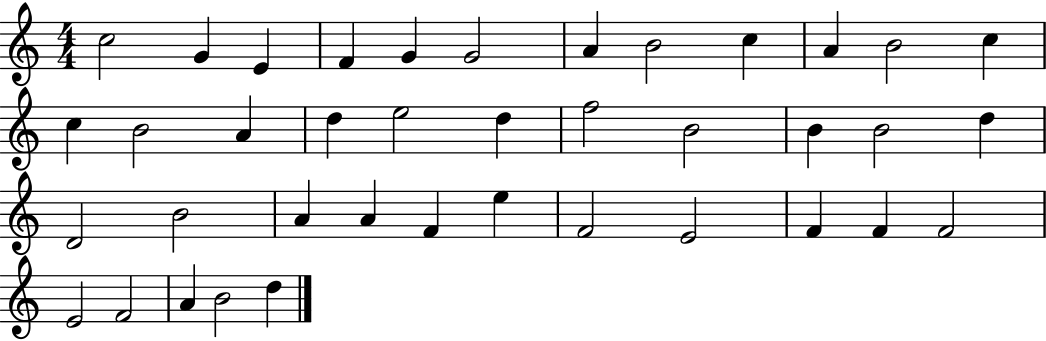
X:1
T:
M:4/4
L:1/8
K:C
c4 G2 E2 | F2 G2 G4 | A2 B4 c2 | A2 B4 c2 |
c2 B4 A2 | d2 e4 d2 | f4 B4 | B2 B4 d2 |
D4 B4 | A2 A2 F2 e2 | F4 E4 | F2 F2 F4 |
E4 F4 | A2 B4 d2 |]